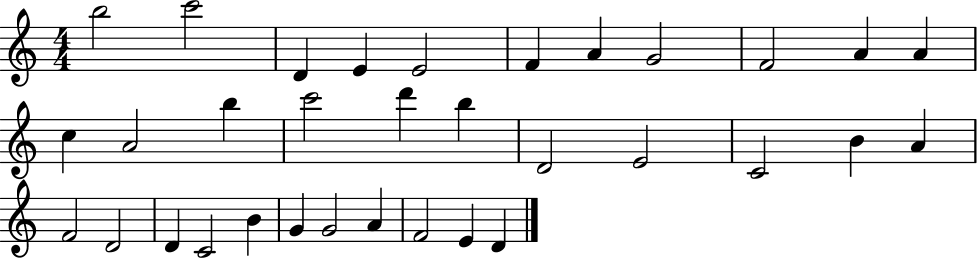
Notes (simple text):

B5/h C6/h D4/q E4/q E4/h F4/q A4/q G4/h F4/h A4/q A4/q C5/q A4/h B5/q C6/h D6/q B5/q D4/h E4/h C4/h B4/q A4/q F4/h D4/h D4/q C4/h B4/q G4/q G4/h A4/q F4/h E4/q D4/q